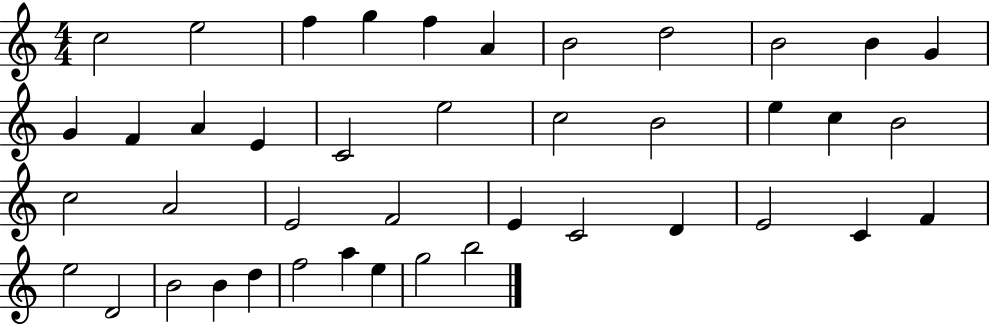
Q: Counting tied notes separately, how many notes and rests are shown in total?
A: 42